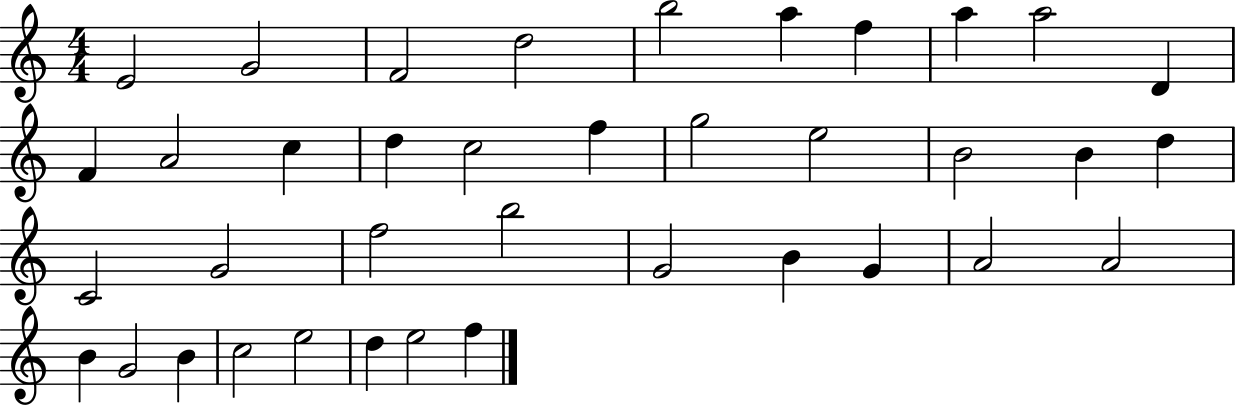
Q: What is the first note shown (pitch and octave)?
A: E4